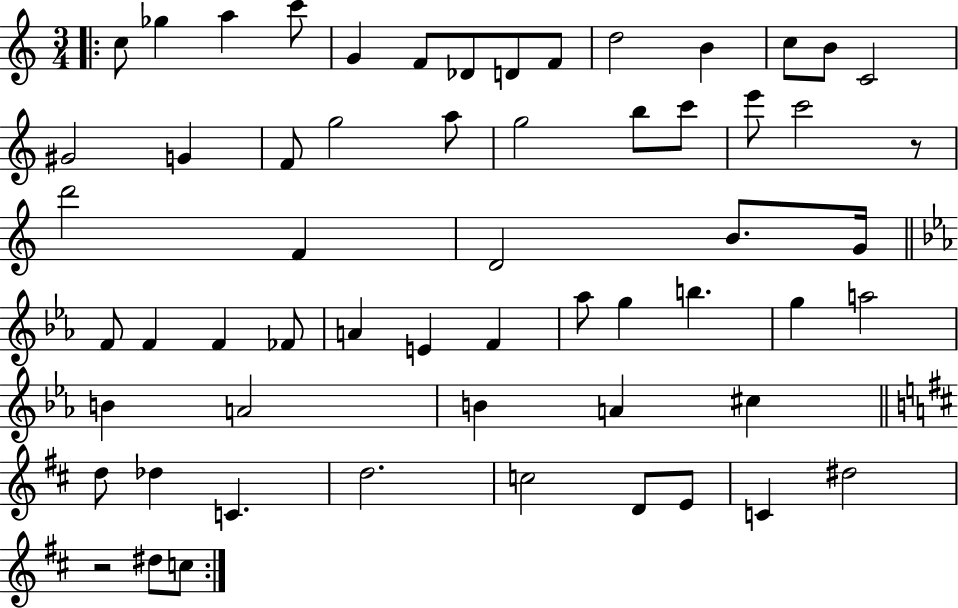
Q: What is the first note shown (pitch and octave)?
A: C5